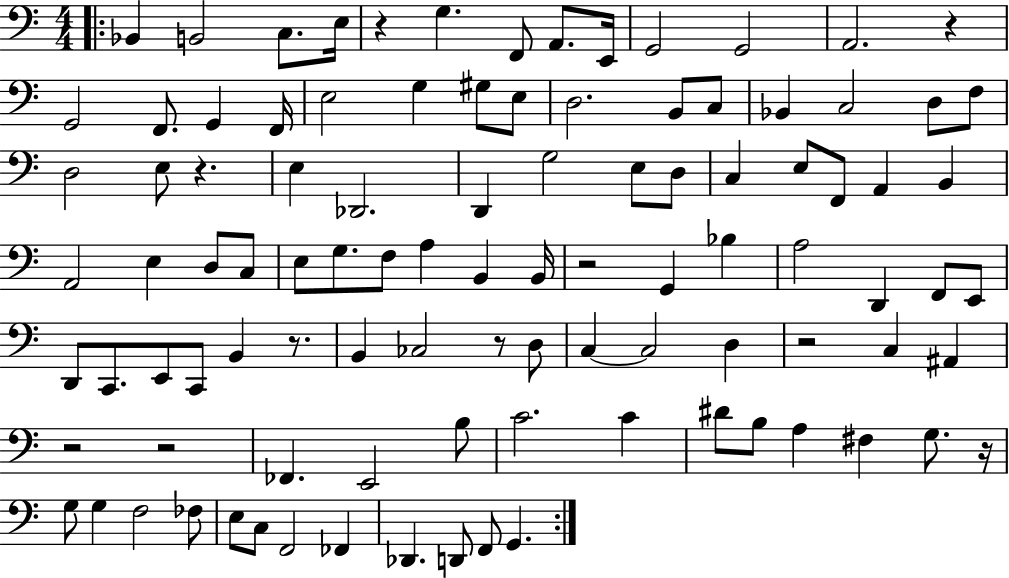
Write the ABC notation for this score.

X:1
T:
M:4/4
L:1/8
K:C clef=bass
|: _B,,2 =B,,4 C,3/2 E,/2 | z2 G,3 F,, A,,3/2 E,,/2 | G,,4 G,,4 | A,,6 z2 |
G,,4 F,,3/2 G,,2 F,,/2 | E,4 G,2 ^G, E, | D,6 B,, C, | _B,,2 C,4 D, F, |
D,4 E, z3 | E,2 _D,,6 | D,,2 G,4 E, D, | C,2 E, F,, A,,2 B,,2 |
A,,4 E,2 D, C, | E, G,3/2 F, A,2 B,,2 B,,/2 | z4 G,,2 _B,2 | A,4 D,,2 F,, E,, |
D,, C,,3/2 E,, C,, B,,2 z3/2 | B,,2 _C,4 z D, | C,2- C,4 D,2 | z4 C,2 ^A,,2 |
z4 z4 | _F,,3 E,,4 B, | C6 C2 | ^D B, A,2 ^F,2 G,3/2 z/2 |
G, G,2 F,4 _F, | E, C, F,,4 _F,,2 | _D,,3 =D,, F,, G,,3 :|